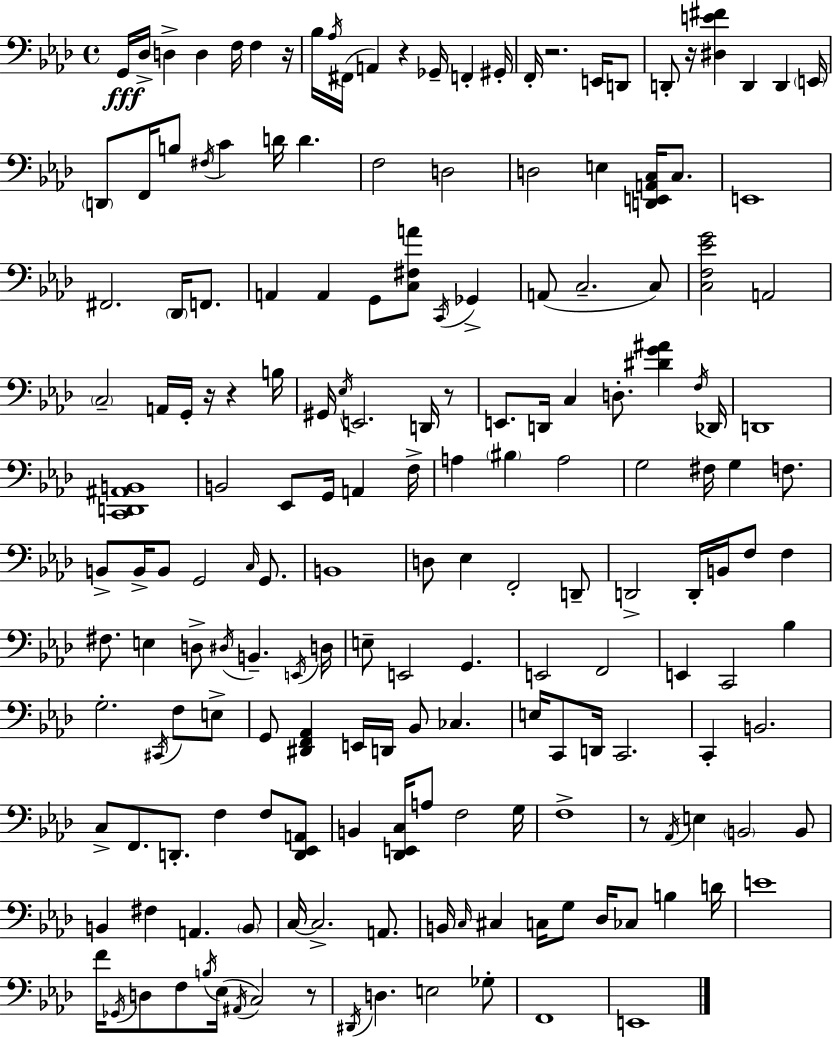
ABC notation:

X:1
T:
M:C
L:1/8
K:Fm clef=bass
!fff!G,,/2 !accent!D,/2 !accent!=D,2 =D,2 F,/2 F,2 z/2 | B,/2 {/A,/2} (^F,,/2 =A,,2) z2 !tenuto!_G,,/2 .=F,,2 .^G,,/2 | .F,,/2 z6 =E,,/2 =D,, | .=D,, z/2 [^D,=E^F]2 =D,,2 =D,,2 =E,,/2 |
=D,, F,,/2 =B, {/^F,/2} C2 =D/2 =D3 | F,4 =D,4 | =D,4 =E,2 [=D,,=E,,=A,,C,]/2 C,3/2 | =E,,8 |
^F,,6 D,,/2 =F,,3/2 | =A,,2 =A,,2 G,, [C,^F,=A] {/C,,/2} !accent!_G,,2 | (=A,, !tenuto!C,6 C,) | [C,F,EG]4 =A,,4 |
!tenuto!C,4 =A,,/2 .G,,/2 z/2 z2 =B,/2 | ^G,,/2 {/E,/2} =E,,6 =D,,/2 z | =E,,3/2 =D,,/2 C,2 .=D,3/2 [^DG^A]2 {/F,/2} _D,,/2 | =D,,8 |
[C,,=D,,^A,,=B,,]8 | =B,,4 E,, G,,/2 =A,,2 !accent!F,/2 | =A,2 ^B,2 =A,4 | G,4 ^F,/2 G,2 =F,3/2 |
!accent!=B,, !accent!=B,,/2 =B,, G,,4 {C,/2} G,,3/2 | =B,,8 | =D, E,2 .F,,4 !tenuto!=D,, | !accent!=D,,4 .=D,,/2 =B,,/2 F, F,2 |
^F,3/2 =E,2 !accent!=D, {/^D,/2} !tenuto!=B,,3 {/=E,,/2} =D,/2 | !tenuto!=E, =E,,4 G,,3 | =E,,4 F,,4 | =E,,2 C,,4 B,2 |
.G,6 {/^C,,/2} F, !accent!=E, | G,, [^D,,F,,A,,]2 =E,,/2 =D,,/2 B,, _C,3 | =E,/2 C,, =D,,/2 C,,6 | .C,,2 =B,,6 |
!accent!C, F,,3/2 .=D,,3/2 F,2 F, [=D,,E,,=A,,] | =B,,2 [D,,=E,,C,]/2 =A, F,4 G,/2 | !accent!F,8 | z {/A,,/2} =E,2 =B,,4 =B,, |
=B,,2 ^F,2 =A,,3 =B,, | C,/2- !accent!C,6 =A,,3/2 | =B,,/2 {C,/2} ^C,2 =C,/2 G, D,/2 _C, =B,2 =D/2 | =E8 |
F/2 {/_G,,/2} =D, F, {/=B,/2} (E,/2 {/^A,,/2} C,4) z | {/^D,,/2} =D,3 =E,4 ._G, | F,,8 | =E,,8 |]